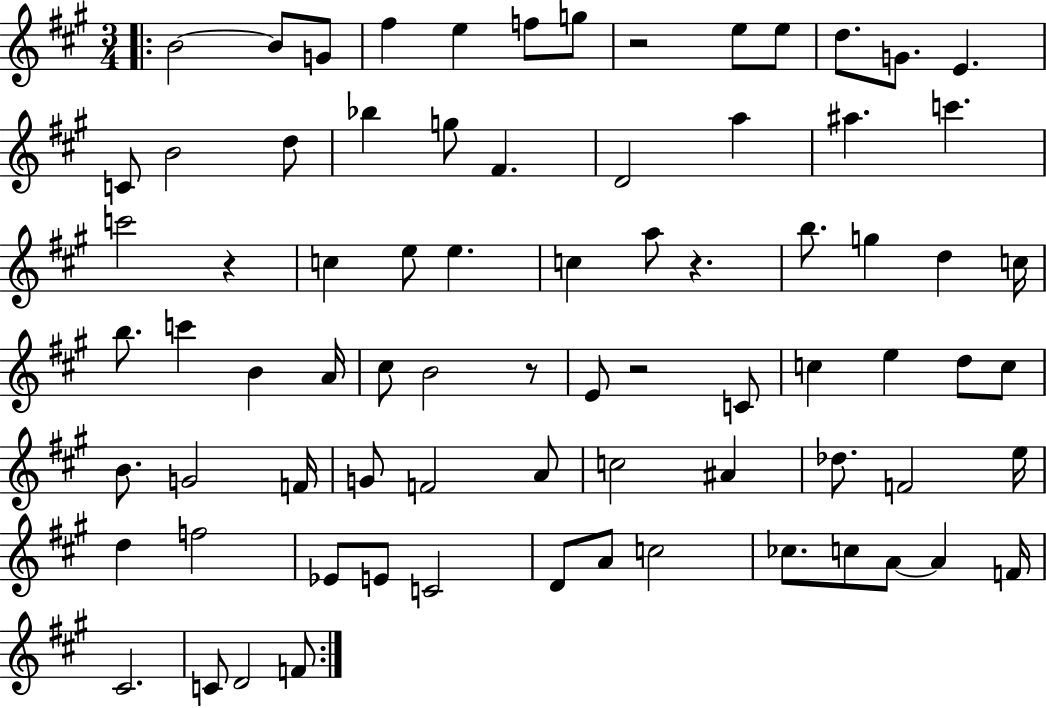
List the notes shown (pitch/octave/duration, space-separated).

B4/h B4/e G4/e F#5/q E5/q F5/e G5/e R/h E5/e E5/e D5/e. G4/e. E4/q. C4/e B4/h D5/e Bb5/q G5/e F#4/q. D4/h A5/q A#5/q. C6/q. C6/h R/q C5/q E5/e E5/q. C5/q A5/e R/q. B5/e. G5/q D5/q C5/s B5/e. C6/q B4/q A4/s C#5/e B4/h R/e E4/e R/h C4/e C5/q E5/q D5/e C5/e B4/e. G4/h F4/s G4/e F4/h A4/e C5/h A#4/q Db5/e. F4/h E5/s D5/q F5/h Eb4/e E4/e C4/h D4/e A4/e C5/h Cb5/e. C5/e A4/e A4/q F4/s C#4/h. C4/e D4/h F4/e